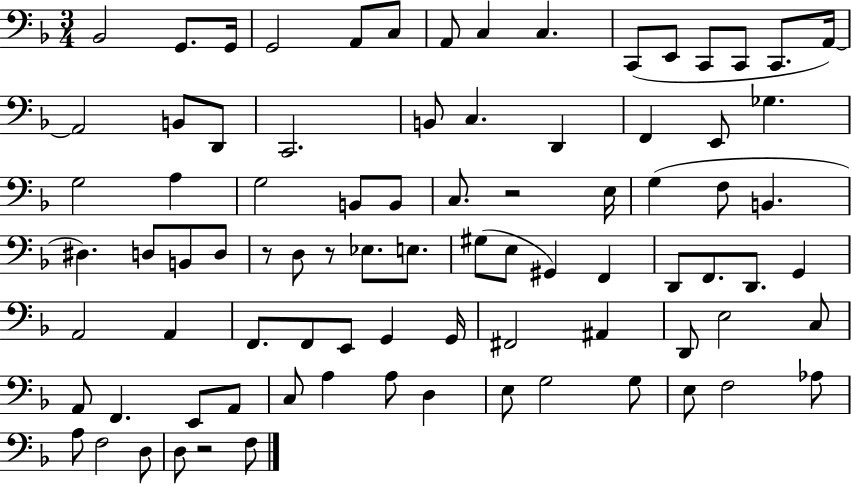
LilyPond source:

{
  \clef bass
  \numericTimeSignature
  \time 3/4
  \key f \major
  bes,2 g,8. g,16 | g,2 a,8 c8 | a,8 c4 c4. | c,8( e,8 c,8 c,8 c,8. a,16~) | \break a,2 b,8 d,8 | c,2. | b,8 c4. d,4 | f,4 e,8 ges4. | \break g2 a4 | g2 b,8 b,8 | c8. r2 e16 | g4( f8 b,4. | \break dis4.) d8 b,8 d8 | r8 d8 r8 ees8. e8. | gis8( e8 gis,4) f,4 | d,8 f,8. d,8. g,4 | \break a,2 a,4 | f,8. f,8 e,8 g,4 g,16 | fis,2 ais,4 | d,8 e2 c8 | \break a,8 f,4. e,8 a,8 | c8 a4 a8 d4 | e8 g2 g8 | e8 f2 aes8 | \break a8 f2 d8 | d8 r2 f8 | \bar "|."
}